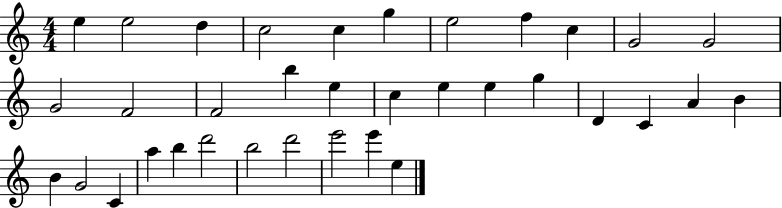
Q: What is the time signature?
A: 4/4